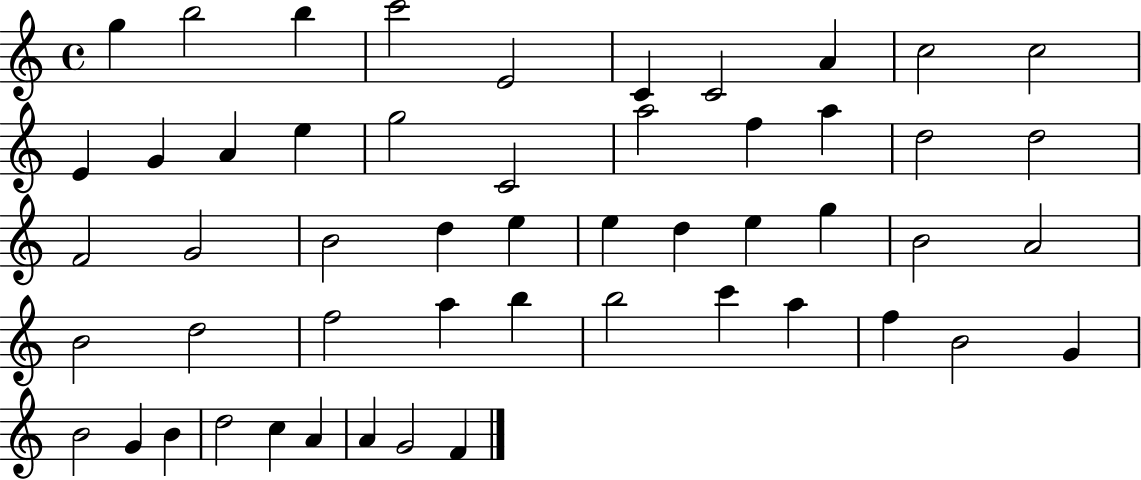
G5/q B5/h B5/q C6/h E4/h C4/q C4/h A4/q C5/h C5/h E4/q G4/q A4/q E5/q G5/h C4/h A5/h F5/q A5/q D5/h D5/h F4/h G4/h B4/h D5/q E5/q E5/q D5/q E5/q G5/q B4/h A4/h B4/h D5/h F5/h A5/q B5/q B5/h C6/q A5/q F5/q B4/h G4/q B4/h G4/q B4/q D5/h C5/q A4/q A4/q G4/h F4/q